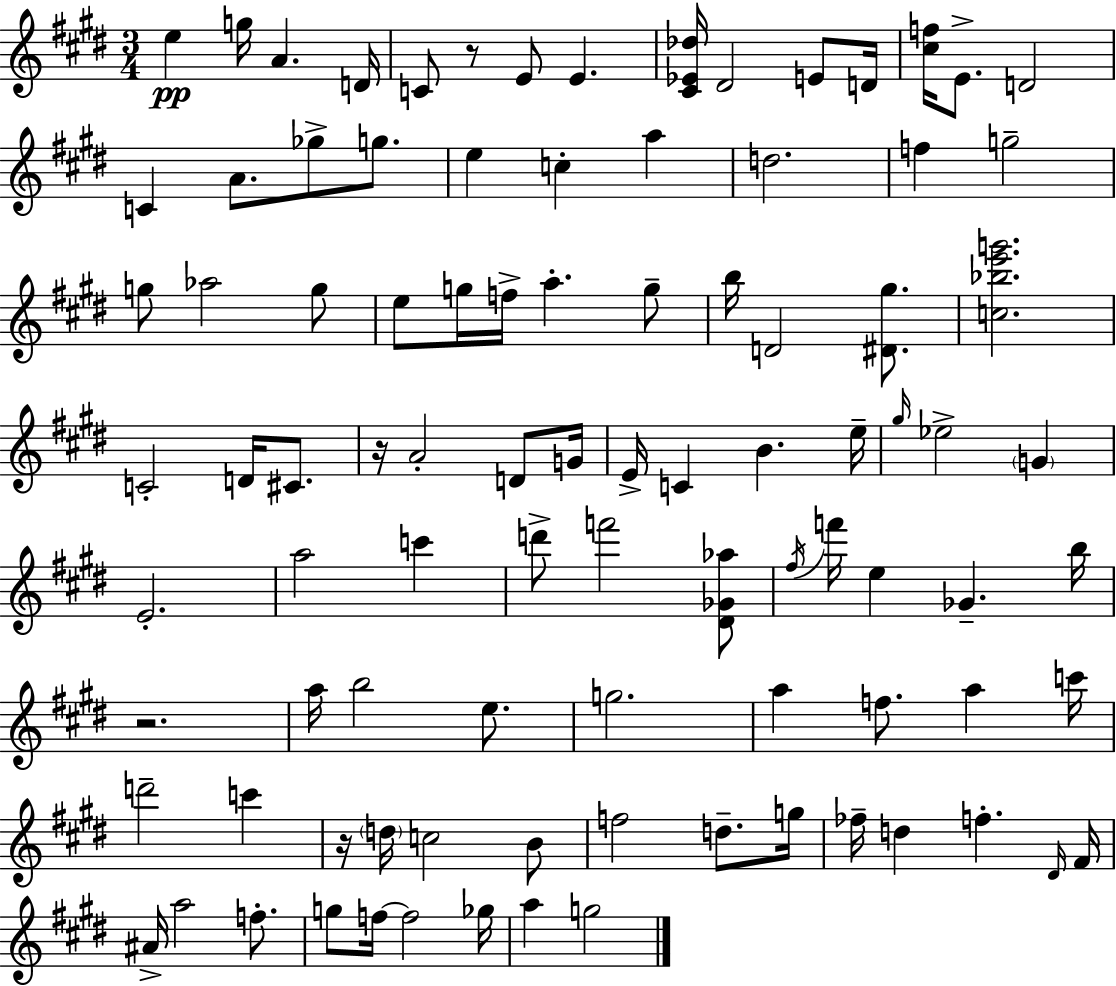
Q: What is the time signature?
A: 3/4